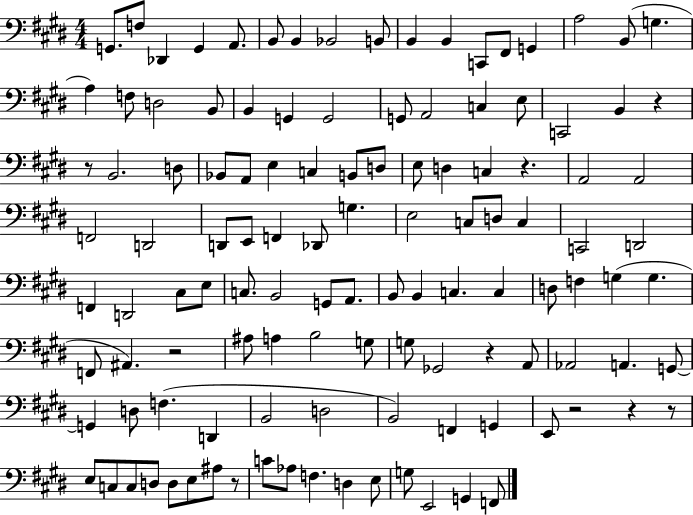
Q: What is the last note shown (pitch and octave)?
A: F2